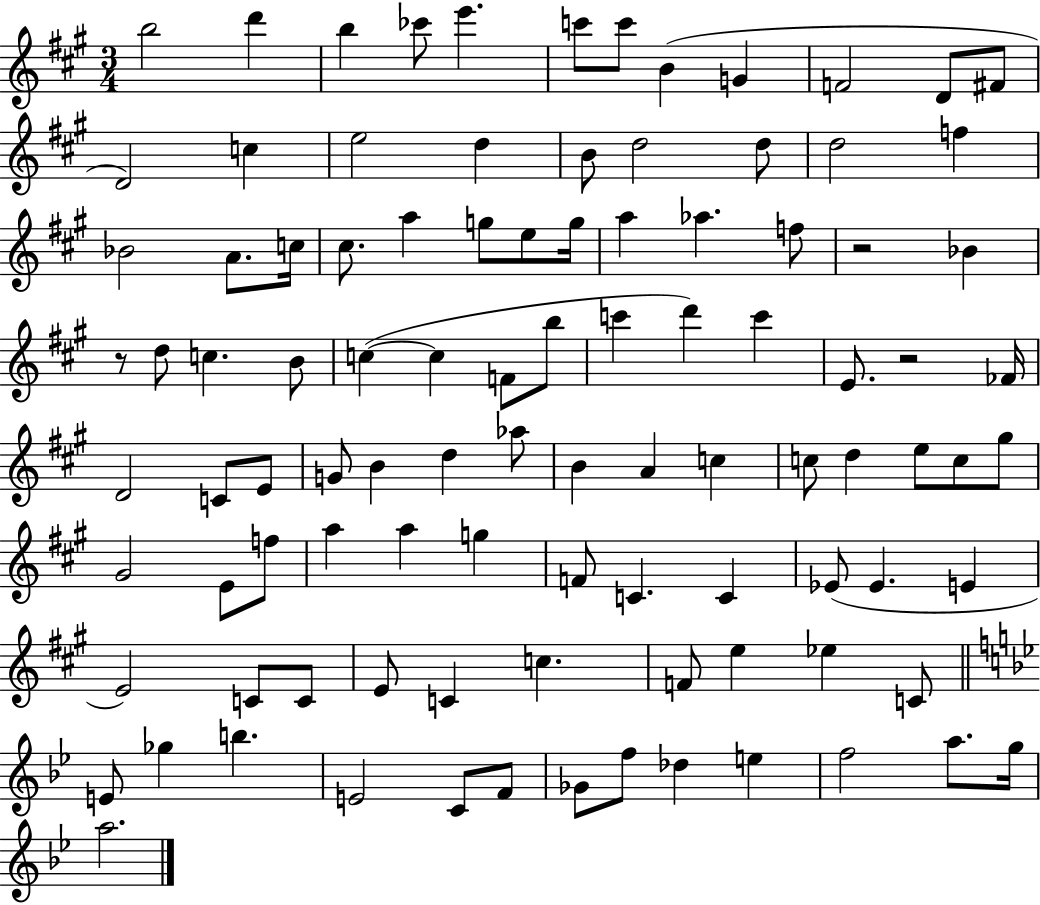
X:1
T:
M:3/4
L:1/8
K:A
b4 d'2 | b2 _c' e'3 | =c' =c' (B2 =G2 | =F4 D ^F |
D4) =c2 | e4 d2 | B d4 d | d4 =f2 |
_B4 A3/2 =c/2 | c3/2 a2 =g e =g/2 | a2 _a3 =f | z4 _B2 |
z d =c3 B | (=c2- =c2 =F b | =c'2 d'2) =c'2 | E3/2 z4 _F/2 |
D4 =C E | =G B2 d2 _a | B2 A2 =c2 | =c d2 e =c g |
G4 E =f | a2 a2 =g2 | =F =C3 =C2 | (_E _E3 =E2 |
E4) =C =C | E =C2 =c3 | =F e2 _e2 =C ||
K:Bb
=E _g2 =b3 | =E4 C F | _G f _d2 =e2 | f4 a3/2 g/2 |
a6 |]